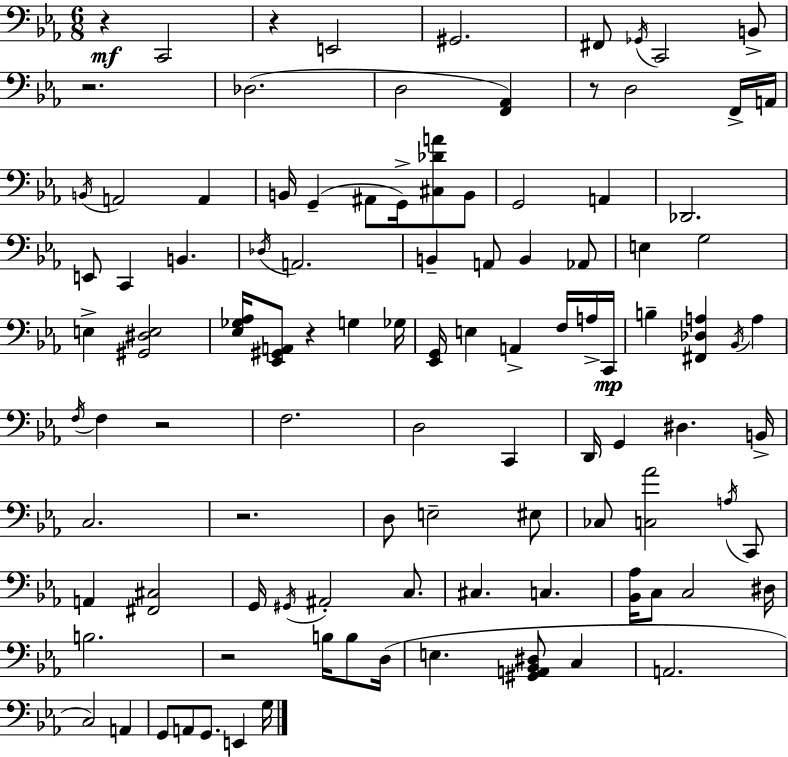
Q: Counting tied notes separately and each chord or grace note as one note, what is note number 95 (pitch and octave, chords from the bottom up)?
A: E2